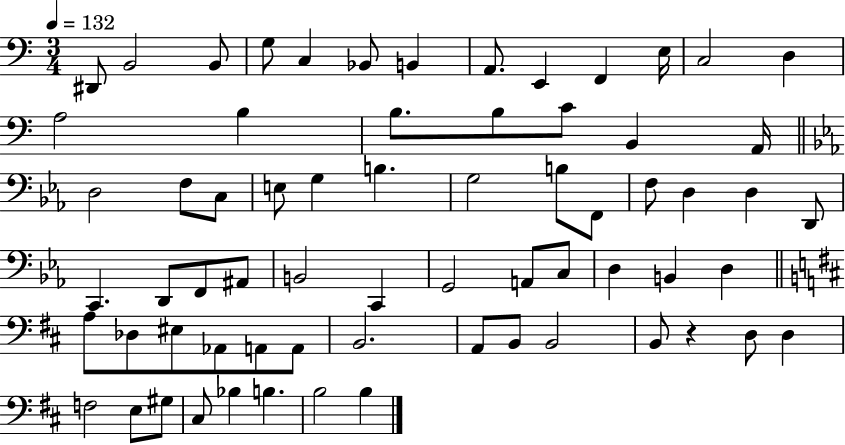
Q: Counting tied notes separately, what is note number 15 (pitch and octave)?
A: B3